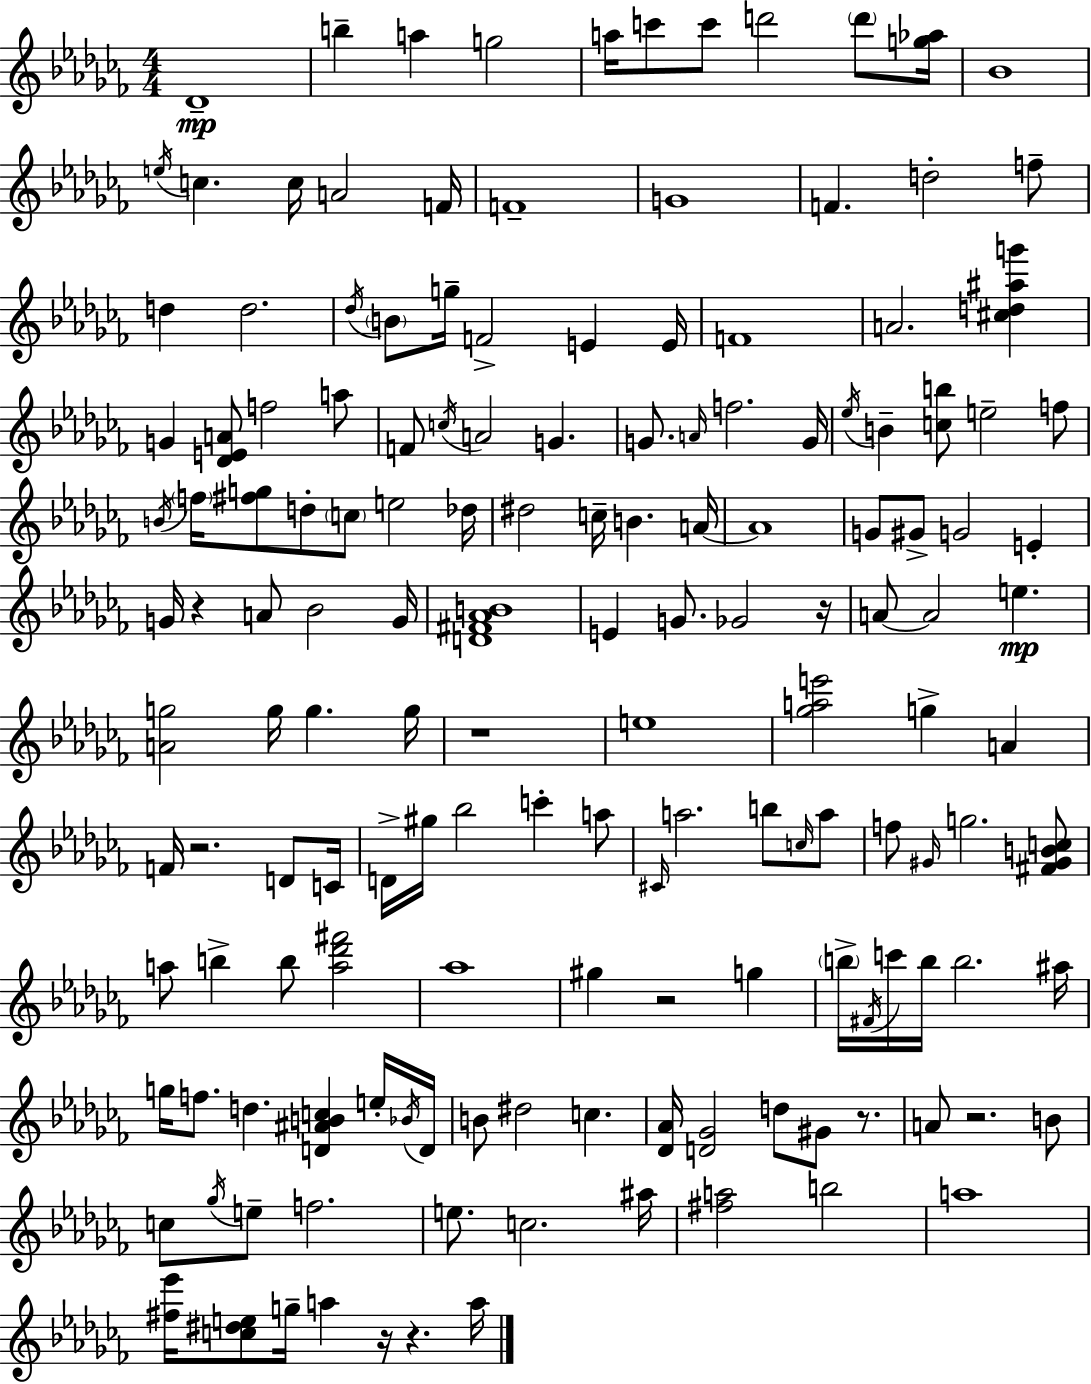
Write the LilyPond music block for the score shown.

{
  \clef treble
  \numericTimeSignature
  \time 4/4
  \key aes \minor
  des'1--\mp | b''4-- a''4 g''2 | a''16 c'''8 c'''8 d'''2 \parenthesize d'''8 <g'' aes''>16 | bes'1 | \break \acciaccatura { e''16 } c''4. c''16 a'2 f'16 | f'1-- | g'1 | f'4. d''2-. f''8-- | \break d''4 d''2. | \acciaccatura { des''16 } \parenthesize b'8 g''16-- f'2-> e'4 e'16 | f'1 | a'2. <cis'' d'' ais'' g'''>4 | \break g'4 <des' e' a'>8 f''2 a''8 | f'8 \acciaccatura { c''16 } a'2 g'4. | g'8. \grace { a'16 } f''2. g'16 | \acciaccatura { ees''16 } b'4-- <c'' b''>8 e''2-- f''8 | \break \acciaccatura { b'16 } \parenthesize f''16 <fis'' g''>8 d''8-. \parenthesize c''8 e''2 des''16 | dis''2 c''16-- b'4. a'16~ | a'1 | g'8 gis'8-> g'2 e'4-. | \break g'16 r4 a'8 bes'2 g'16 | <d' fis' aes' b'>1 | e'4 g'8. ges'2 r16 | a'8~ a'2 e''4.\mp | \break <a' g''>2 g''16 g''4. g''16 | r1 | e''1 | <ges'' a'' e'''>2 g''4-> a'4 | \break f'16 r2. d'8 c'16 | d'16-> gis''16 bes''2 c'''4-. a''8 | \grace { cis'16 } a''2. b''8 \grace { c''16 } a''8 | f''8 \grace { gis'16 } g''2. <fis' gis' b' c''>8 | \break a''8 b''4-> b''8 <a'' des''' fis'''>2 | aes''1 | gis''4 r2 g''4 | \parenthesize b''16-> \acciaccatura { fis'16 } c'''16 b''16 b''2. ais''16 | \break g''16 f''8. d''4. <d' ais' b' c''>4 e''16-. \acciaccatura { bes'16 } d'16 | b'8 dis''2 c''4. | <des' aes'>16 <d' ges'>2 d''8 gis'8 r8. | a'8 r2. b'8 | \break c''8 \acciaccatura { ges''16 } e''8-- f''2. | e''8. c''2. ais''16 | <fis'' a''>2 b''2 | a''1 | \break <fis'' ees'''>16 <c'' dis'' e''>8 g''16-- a''4 r16 r4. a''16 | \bar "|."
}